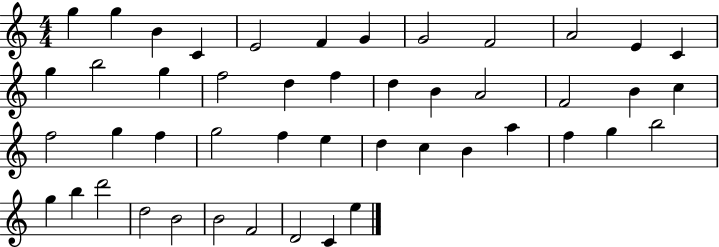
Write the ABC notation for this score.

X:1
T:
M:4/4
L:1/8
K:C
g2 g2 B2 C2 | E4 F2 G2 | G4 F4 | A4 E2 C2 |
g2 b4 g2 | f4 d2 f2 | d2 B2 A4 | F4 B2 c2 |
f4 g2 f2 | g4 f2 e2 | d2 c2 B2 a2 | f2 g2 b4 |
g2 b2 d'4 | d4 B4 | B4 F4 | D4 C2 e2 |]